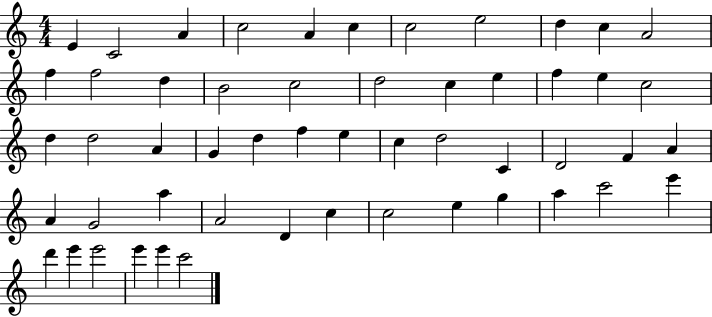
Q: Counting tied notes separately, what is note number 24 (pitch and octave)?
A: D5